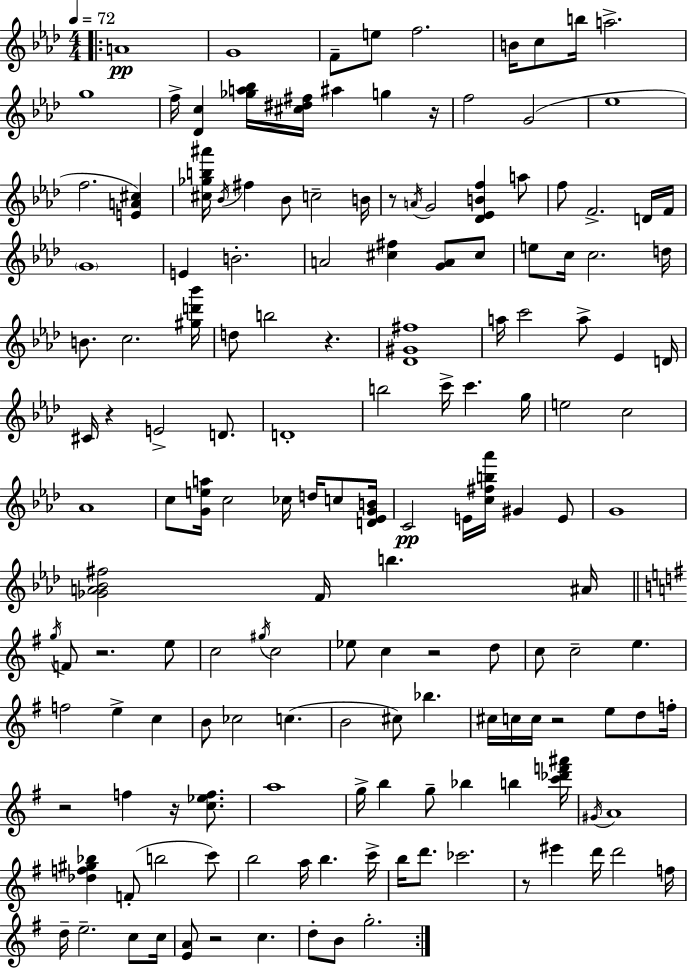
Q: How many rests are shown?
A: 11